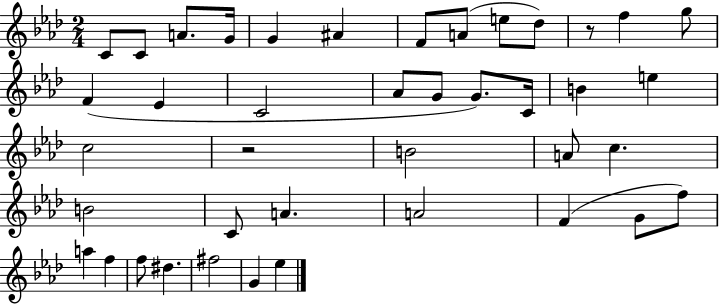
C4/e C4/e A4/e. G4/s G4/q A#4/q F4/e A4/e E5/e Db5/e R/e F5/q G5/e F4/q Eb4/q C4/h Ab4/e G4/e G4/e. C4/s B4/q E5/q C5/h R/h B4/h A4/e C5/q. B4/h C4/e A4/q. A4/h F4/q G4/e F5/e A5/q F5/q F5/e D#5/q. F#5/h G4/q Eb5/q